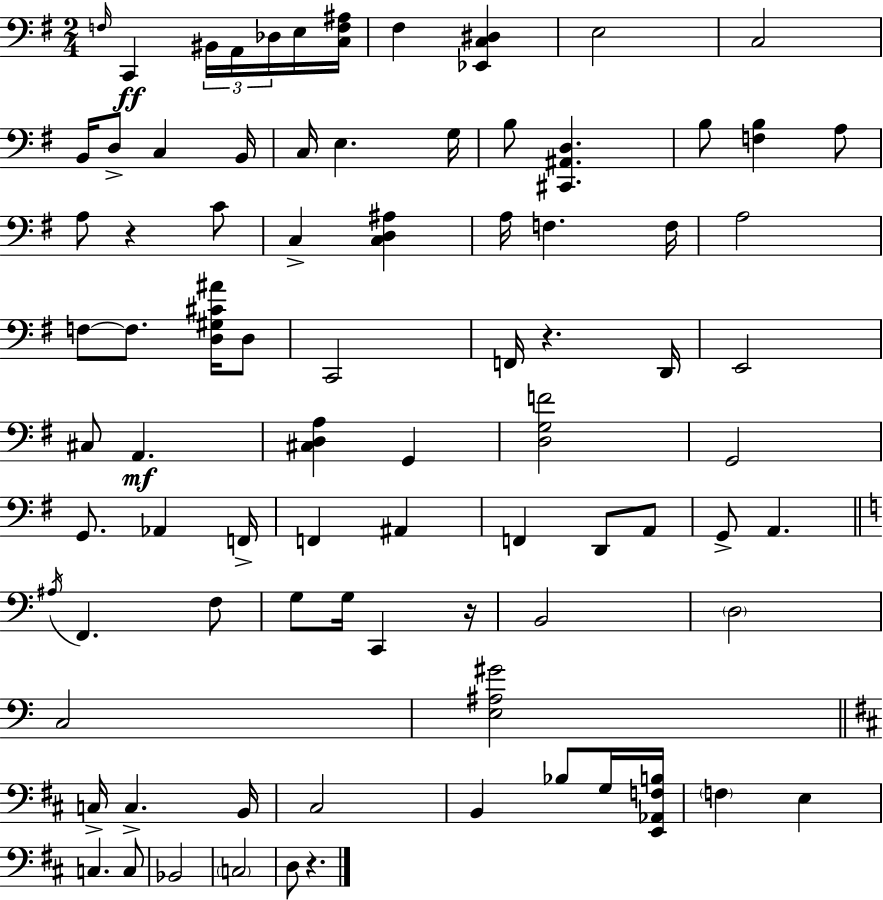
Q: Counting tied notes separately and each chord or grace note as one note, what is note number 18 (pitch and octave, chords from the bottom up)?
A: G3